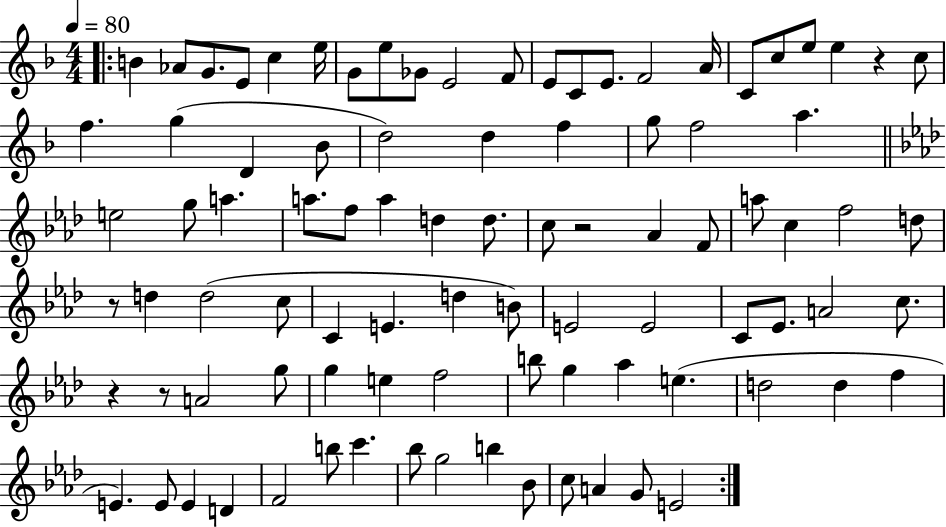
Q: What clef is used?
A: treble